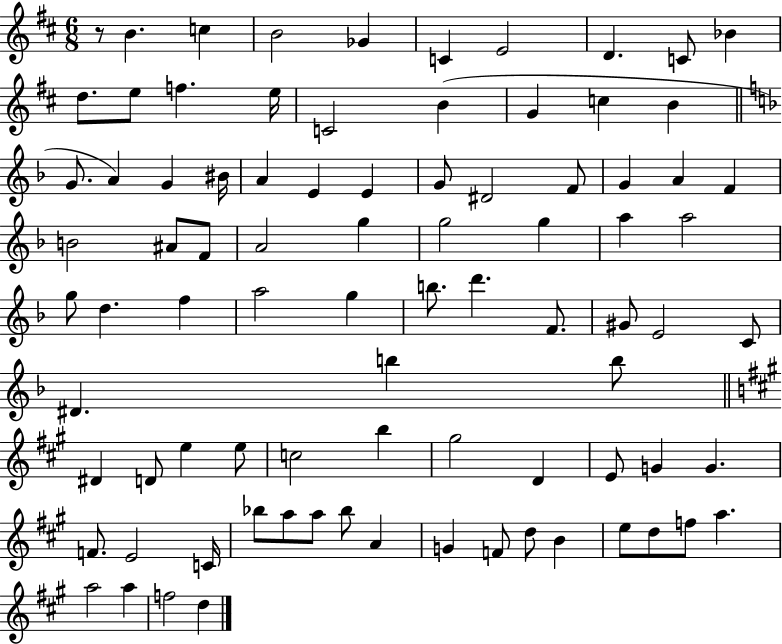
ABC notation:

X:1
T:
M:6/8
L:1/8
K:D
z B3 =c2 | B4 _G2 | =C2 E4 | D3 =C _B2 |
d3/2 e =f3 e/2 | =C4 (B2 | G2 =c2 B2 ||
K:F
G3/2 A2) G2 ^B/2 | A2 E2 E2 | G ^D4 F | G2 A2 F2 |
=B4 ^A F | A4 g2 | g4 g2 | a2 a4 |
g d3 f2 | a4 g2 | =b3/2 d'3 F3/2 | ^G E4 C |
^D3 =b2 =b ||
K:A
^D2 =D e2 e | =c4 b2 | g4 D2 | E =G2 =G3 |
=F3/2 E4 =C/2 | _b a a _b A2 | =G2 =F d B2 | e d =f a3 |
a4 a2 | =f4 d2 |]